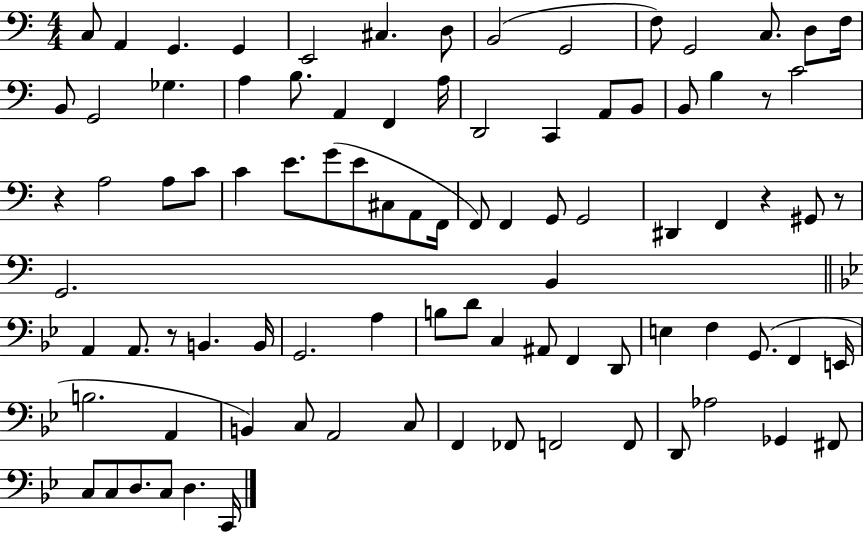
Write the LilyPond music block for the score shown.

{
  \clef bass
  \numericTimeSignature
  \time 4/4
  \key c \major
  c8 a,4 g,4. g,4 | e,2 cis4. d8 | b,2( g,2 | f8) g,2 c8. d8 f16 | \break b,8 g,2 ges4. | a4 b8. a,4 f,4 a16 | d,2 c,4 a,8 b,8 | b,8 b4 r8 c'2 | \break r4 a2 a8 c'8 | c'4 e'8. g'8( e'8 cis8 a,8 f,16 | f,8) f,4 g,8 g,2 | dis,4 f,4 r4 gis,8 r8 | \break g,2. b,4 | \bar "||" \break \key bes \major a,4 a,8. r8 b,4. b,16 | g,2. a4 | b8 d'8 c4 ais,8 f,4 d,8 | e4 f4 g,8.( f,4 e,16 | \break b2. a,4 | b,4) c8 a,2 c8 | f,4 fes,8 f,2 f,8 | d,8 aes2 ges,4 fis,8 | \break c8 c8 d8. c8 d4. c,16 | \bar "|."
}